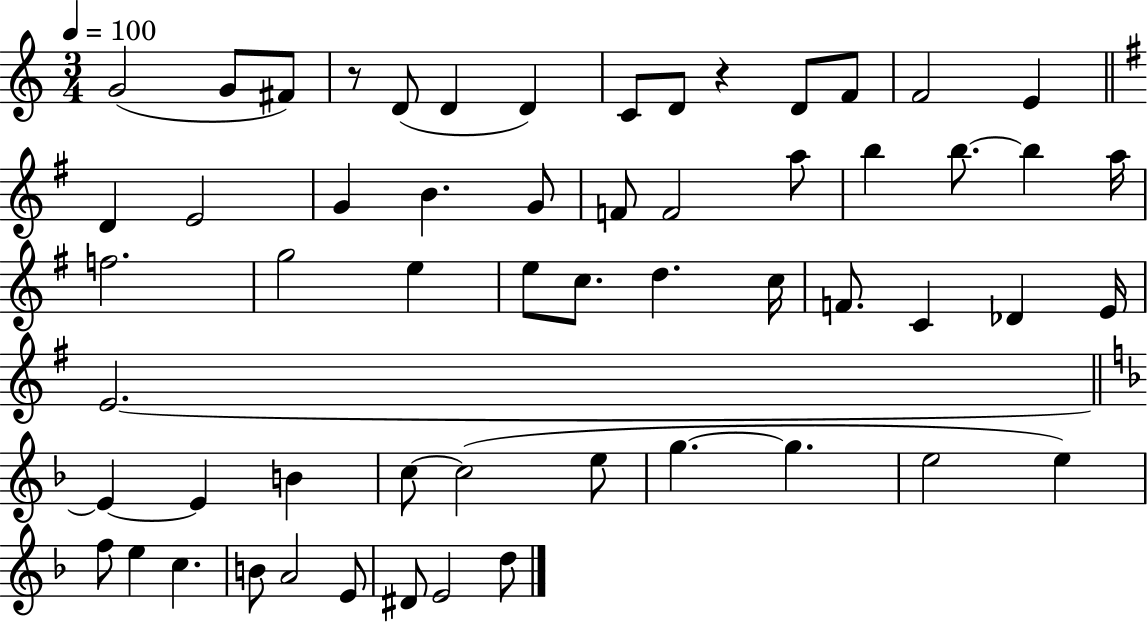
X:1
T:
M:3/4
L:1/8
Q:1/4=100
K:C
(G4 G ^F) | z (D D2 D2) | C D z2 D F | F4 E2 ||
K:G
D2 E4 | G2 B3 G | =F =F4 a | b2 b3/2- b2 a/2 |
=f6 | g4 e2 | e c3/2 d3 c/2 | =F3/2 C2 _D2 E/2 |
E6- ||
K:Dm
E2- E2 =B2 | c- (c4 e | g3- g3 | e4 e2) |
f e2 c3 | =B A4 E | ^D E4 =d |]